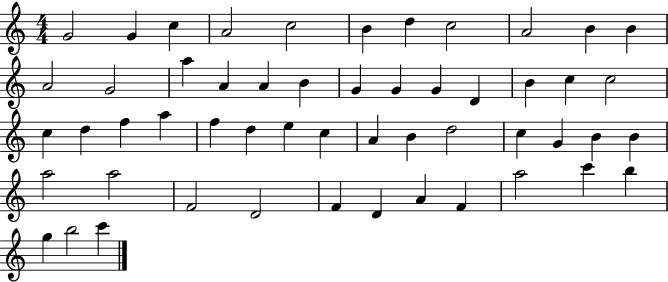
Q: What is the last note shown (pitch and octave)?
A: C6